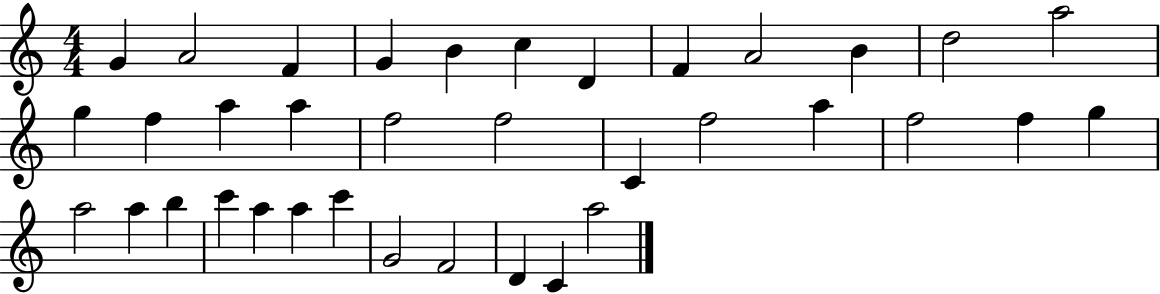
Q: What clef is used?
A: treble